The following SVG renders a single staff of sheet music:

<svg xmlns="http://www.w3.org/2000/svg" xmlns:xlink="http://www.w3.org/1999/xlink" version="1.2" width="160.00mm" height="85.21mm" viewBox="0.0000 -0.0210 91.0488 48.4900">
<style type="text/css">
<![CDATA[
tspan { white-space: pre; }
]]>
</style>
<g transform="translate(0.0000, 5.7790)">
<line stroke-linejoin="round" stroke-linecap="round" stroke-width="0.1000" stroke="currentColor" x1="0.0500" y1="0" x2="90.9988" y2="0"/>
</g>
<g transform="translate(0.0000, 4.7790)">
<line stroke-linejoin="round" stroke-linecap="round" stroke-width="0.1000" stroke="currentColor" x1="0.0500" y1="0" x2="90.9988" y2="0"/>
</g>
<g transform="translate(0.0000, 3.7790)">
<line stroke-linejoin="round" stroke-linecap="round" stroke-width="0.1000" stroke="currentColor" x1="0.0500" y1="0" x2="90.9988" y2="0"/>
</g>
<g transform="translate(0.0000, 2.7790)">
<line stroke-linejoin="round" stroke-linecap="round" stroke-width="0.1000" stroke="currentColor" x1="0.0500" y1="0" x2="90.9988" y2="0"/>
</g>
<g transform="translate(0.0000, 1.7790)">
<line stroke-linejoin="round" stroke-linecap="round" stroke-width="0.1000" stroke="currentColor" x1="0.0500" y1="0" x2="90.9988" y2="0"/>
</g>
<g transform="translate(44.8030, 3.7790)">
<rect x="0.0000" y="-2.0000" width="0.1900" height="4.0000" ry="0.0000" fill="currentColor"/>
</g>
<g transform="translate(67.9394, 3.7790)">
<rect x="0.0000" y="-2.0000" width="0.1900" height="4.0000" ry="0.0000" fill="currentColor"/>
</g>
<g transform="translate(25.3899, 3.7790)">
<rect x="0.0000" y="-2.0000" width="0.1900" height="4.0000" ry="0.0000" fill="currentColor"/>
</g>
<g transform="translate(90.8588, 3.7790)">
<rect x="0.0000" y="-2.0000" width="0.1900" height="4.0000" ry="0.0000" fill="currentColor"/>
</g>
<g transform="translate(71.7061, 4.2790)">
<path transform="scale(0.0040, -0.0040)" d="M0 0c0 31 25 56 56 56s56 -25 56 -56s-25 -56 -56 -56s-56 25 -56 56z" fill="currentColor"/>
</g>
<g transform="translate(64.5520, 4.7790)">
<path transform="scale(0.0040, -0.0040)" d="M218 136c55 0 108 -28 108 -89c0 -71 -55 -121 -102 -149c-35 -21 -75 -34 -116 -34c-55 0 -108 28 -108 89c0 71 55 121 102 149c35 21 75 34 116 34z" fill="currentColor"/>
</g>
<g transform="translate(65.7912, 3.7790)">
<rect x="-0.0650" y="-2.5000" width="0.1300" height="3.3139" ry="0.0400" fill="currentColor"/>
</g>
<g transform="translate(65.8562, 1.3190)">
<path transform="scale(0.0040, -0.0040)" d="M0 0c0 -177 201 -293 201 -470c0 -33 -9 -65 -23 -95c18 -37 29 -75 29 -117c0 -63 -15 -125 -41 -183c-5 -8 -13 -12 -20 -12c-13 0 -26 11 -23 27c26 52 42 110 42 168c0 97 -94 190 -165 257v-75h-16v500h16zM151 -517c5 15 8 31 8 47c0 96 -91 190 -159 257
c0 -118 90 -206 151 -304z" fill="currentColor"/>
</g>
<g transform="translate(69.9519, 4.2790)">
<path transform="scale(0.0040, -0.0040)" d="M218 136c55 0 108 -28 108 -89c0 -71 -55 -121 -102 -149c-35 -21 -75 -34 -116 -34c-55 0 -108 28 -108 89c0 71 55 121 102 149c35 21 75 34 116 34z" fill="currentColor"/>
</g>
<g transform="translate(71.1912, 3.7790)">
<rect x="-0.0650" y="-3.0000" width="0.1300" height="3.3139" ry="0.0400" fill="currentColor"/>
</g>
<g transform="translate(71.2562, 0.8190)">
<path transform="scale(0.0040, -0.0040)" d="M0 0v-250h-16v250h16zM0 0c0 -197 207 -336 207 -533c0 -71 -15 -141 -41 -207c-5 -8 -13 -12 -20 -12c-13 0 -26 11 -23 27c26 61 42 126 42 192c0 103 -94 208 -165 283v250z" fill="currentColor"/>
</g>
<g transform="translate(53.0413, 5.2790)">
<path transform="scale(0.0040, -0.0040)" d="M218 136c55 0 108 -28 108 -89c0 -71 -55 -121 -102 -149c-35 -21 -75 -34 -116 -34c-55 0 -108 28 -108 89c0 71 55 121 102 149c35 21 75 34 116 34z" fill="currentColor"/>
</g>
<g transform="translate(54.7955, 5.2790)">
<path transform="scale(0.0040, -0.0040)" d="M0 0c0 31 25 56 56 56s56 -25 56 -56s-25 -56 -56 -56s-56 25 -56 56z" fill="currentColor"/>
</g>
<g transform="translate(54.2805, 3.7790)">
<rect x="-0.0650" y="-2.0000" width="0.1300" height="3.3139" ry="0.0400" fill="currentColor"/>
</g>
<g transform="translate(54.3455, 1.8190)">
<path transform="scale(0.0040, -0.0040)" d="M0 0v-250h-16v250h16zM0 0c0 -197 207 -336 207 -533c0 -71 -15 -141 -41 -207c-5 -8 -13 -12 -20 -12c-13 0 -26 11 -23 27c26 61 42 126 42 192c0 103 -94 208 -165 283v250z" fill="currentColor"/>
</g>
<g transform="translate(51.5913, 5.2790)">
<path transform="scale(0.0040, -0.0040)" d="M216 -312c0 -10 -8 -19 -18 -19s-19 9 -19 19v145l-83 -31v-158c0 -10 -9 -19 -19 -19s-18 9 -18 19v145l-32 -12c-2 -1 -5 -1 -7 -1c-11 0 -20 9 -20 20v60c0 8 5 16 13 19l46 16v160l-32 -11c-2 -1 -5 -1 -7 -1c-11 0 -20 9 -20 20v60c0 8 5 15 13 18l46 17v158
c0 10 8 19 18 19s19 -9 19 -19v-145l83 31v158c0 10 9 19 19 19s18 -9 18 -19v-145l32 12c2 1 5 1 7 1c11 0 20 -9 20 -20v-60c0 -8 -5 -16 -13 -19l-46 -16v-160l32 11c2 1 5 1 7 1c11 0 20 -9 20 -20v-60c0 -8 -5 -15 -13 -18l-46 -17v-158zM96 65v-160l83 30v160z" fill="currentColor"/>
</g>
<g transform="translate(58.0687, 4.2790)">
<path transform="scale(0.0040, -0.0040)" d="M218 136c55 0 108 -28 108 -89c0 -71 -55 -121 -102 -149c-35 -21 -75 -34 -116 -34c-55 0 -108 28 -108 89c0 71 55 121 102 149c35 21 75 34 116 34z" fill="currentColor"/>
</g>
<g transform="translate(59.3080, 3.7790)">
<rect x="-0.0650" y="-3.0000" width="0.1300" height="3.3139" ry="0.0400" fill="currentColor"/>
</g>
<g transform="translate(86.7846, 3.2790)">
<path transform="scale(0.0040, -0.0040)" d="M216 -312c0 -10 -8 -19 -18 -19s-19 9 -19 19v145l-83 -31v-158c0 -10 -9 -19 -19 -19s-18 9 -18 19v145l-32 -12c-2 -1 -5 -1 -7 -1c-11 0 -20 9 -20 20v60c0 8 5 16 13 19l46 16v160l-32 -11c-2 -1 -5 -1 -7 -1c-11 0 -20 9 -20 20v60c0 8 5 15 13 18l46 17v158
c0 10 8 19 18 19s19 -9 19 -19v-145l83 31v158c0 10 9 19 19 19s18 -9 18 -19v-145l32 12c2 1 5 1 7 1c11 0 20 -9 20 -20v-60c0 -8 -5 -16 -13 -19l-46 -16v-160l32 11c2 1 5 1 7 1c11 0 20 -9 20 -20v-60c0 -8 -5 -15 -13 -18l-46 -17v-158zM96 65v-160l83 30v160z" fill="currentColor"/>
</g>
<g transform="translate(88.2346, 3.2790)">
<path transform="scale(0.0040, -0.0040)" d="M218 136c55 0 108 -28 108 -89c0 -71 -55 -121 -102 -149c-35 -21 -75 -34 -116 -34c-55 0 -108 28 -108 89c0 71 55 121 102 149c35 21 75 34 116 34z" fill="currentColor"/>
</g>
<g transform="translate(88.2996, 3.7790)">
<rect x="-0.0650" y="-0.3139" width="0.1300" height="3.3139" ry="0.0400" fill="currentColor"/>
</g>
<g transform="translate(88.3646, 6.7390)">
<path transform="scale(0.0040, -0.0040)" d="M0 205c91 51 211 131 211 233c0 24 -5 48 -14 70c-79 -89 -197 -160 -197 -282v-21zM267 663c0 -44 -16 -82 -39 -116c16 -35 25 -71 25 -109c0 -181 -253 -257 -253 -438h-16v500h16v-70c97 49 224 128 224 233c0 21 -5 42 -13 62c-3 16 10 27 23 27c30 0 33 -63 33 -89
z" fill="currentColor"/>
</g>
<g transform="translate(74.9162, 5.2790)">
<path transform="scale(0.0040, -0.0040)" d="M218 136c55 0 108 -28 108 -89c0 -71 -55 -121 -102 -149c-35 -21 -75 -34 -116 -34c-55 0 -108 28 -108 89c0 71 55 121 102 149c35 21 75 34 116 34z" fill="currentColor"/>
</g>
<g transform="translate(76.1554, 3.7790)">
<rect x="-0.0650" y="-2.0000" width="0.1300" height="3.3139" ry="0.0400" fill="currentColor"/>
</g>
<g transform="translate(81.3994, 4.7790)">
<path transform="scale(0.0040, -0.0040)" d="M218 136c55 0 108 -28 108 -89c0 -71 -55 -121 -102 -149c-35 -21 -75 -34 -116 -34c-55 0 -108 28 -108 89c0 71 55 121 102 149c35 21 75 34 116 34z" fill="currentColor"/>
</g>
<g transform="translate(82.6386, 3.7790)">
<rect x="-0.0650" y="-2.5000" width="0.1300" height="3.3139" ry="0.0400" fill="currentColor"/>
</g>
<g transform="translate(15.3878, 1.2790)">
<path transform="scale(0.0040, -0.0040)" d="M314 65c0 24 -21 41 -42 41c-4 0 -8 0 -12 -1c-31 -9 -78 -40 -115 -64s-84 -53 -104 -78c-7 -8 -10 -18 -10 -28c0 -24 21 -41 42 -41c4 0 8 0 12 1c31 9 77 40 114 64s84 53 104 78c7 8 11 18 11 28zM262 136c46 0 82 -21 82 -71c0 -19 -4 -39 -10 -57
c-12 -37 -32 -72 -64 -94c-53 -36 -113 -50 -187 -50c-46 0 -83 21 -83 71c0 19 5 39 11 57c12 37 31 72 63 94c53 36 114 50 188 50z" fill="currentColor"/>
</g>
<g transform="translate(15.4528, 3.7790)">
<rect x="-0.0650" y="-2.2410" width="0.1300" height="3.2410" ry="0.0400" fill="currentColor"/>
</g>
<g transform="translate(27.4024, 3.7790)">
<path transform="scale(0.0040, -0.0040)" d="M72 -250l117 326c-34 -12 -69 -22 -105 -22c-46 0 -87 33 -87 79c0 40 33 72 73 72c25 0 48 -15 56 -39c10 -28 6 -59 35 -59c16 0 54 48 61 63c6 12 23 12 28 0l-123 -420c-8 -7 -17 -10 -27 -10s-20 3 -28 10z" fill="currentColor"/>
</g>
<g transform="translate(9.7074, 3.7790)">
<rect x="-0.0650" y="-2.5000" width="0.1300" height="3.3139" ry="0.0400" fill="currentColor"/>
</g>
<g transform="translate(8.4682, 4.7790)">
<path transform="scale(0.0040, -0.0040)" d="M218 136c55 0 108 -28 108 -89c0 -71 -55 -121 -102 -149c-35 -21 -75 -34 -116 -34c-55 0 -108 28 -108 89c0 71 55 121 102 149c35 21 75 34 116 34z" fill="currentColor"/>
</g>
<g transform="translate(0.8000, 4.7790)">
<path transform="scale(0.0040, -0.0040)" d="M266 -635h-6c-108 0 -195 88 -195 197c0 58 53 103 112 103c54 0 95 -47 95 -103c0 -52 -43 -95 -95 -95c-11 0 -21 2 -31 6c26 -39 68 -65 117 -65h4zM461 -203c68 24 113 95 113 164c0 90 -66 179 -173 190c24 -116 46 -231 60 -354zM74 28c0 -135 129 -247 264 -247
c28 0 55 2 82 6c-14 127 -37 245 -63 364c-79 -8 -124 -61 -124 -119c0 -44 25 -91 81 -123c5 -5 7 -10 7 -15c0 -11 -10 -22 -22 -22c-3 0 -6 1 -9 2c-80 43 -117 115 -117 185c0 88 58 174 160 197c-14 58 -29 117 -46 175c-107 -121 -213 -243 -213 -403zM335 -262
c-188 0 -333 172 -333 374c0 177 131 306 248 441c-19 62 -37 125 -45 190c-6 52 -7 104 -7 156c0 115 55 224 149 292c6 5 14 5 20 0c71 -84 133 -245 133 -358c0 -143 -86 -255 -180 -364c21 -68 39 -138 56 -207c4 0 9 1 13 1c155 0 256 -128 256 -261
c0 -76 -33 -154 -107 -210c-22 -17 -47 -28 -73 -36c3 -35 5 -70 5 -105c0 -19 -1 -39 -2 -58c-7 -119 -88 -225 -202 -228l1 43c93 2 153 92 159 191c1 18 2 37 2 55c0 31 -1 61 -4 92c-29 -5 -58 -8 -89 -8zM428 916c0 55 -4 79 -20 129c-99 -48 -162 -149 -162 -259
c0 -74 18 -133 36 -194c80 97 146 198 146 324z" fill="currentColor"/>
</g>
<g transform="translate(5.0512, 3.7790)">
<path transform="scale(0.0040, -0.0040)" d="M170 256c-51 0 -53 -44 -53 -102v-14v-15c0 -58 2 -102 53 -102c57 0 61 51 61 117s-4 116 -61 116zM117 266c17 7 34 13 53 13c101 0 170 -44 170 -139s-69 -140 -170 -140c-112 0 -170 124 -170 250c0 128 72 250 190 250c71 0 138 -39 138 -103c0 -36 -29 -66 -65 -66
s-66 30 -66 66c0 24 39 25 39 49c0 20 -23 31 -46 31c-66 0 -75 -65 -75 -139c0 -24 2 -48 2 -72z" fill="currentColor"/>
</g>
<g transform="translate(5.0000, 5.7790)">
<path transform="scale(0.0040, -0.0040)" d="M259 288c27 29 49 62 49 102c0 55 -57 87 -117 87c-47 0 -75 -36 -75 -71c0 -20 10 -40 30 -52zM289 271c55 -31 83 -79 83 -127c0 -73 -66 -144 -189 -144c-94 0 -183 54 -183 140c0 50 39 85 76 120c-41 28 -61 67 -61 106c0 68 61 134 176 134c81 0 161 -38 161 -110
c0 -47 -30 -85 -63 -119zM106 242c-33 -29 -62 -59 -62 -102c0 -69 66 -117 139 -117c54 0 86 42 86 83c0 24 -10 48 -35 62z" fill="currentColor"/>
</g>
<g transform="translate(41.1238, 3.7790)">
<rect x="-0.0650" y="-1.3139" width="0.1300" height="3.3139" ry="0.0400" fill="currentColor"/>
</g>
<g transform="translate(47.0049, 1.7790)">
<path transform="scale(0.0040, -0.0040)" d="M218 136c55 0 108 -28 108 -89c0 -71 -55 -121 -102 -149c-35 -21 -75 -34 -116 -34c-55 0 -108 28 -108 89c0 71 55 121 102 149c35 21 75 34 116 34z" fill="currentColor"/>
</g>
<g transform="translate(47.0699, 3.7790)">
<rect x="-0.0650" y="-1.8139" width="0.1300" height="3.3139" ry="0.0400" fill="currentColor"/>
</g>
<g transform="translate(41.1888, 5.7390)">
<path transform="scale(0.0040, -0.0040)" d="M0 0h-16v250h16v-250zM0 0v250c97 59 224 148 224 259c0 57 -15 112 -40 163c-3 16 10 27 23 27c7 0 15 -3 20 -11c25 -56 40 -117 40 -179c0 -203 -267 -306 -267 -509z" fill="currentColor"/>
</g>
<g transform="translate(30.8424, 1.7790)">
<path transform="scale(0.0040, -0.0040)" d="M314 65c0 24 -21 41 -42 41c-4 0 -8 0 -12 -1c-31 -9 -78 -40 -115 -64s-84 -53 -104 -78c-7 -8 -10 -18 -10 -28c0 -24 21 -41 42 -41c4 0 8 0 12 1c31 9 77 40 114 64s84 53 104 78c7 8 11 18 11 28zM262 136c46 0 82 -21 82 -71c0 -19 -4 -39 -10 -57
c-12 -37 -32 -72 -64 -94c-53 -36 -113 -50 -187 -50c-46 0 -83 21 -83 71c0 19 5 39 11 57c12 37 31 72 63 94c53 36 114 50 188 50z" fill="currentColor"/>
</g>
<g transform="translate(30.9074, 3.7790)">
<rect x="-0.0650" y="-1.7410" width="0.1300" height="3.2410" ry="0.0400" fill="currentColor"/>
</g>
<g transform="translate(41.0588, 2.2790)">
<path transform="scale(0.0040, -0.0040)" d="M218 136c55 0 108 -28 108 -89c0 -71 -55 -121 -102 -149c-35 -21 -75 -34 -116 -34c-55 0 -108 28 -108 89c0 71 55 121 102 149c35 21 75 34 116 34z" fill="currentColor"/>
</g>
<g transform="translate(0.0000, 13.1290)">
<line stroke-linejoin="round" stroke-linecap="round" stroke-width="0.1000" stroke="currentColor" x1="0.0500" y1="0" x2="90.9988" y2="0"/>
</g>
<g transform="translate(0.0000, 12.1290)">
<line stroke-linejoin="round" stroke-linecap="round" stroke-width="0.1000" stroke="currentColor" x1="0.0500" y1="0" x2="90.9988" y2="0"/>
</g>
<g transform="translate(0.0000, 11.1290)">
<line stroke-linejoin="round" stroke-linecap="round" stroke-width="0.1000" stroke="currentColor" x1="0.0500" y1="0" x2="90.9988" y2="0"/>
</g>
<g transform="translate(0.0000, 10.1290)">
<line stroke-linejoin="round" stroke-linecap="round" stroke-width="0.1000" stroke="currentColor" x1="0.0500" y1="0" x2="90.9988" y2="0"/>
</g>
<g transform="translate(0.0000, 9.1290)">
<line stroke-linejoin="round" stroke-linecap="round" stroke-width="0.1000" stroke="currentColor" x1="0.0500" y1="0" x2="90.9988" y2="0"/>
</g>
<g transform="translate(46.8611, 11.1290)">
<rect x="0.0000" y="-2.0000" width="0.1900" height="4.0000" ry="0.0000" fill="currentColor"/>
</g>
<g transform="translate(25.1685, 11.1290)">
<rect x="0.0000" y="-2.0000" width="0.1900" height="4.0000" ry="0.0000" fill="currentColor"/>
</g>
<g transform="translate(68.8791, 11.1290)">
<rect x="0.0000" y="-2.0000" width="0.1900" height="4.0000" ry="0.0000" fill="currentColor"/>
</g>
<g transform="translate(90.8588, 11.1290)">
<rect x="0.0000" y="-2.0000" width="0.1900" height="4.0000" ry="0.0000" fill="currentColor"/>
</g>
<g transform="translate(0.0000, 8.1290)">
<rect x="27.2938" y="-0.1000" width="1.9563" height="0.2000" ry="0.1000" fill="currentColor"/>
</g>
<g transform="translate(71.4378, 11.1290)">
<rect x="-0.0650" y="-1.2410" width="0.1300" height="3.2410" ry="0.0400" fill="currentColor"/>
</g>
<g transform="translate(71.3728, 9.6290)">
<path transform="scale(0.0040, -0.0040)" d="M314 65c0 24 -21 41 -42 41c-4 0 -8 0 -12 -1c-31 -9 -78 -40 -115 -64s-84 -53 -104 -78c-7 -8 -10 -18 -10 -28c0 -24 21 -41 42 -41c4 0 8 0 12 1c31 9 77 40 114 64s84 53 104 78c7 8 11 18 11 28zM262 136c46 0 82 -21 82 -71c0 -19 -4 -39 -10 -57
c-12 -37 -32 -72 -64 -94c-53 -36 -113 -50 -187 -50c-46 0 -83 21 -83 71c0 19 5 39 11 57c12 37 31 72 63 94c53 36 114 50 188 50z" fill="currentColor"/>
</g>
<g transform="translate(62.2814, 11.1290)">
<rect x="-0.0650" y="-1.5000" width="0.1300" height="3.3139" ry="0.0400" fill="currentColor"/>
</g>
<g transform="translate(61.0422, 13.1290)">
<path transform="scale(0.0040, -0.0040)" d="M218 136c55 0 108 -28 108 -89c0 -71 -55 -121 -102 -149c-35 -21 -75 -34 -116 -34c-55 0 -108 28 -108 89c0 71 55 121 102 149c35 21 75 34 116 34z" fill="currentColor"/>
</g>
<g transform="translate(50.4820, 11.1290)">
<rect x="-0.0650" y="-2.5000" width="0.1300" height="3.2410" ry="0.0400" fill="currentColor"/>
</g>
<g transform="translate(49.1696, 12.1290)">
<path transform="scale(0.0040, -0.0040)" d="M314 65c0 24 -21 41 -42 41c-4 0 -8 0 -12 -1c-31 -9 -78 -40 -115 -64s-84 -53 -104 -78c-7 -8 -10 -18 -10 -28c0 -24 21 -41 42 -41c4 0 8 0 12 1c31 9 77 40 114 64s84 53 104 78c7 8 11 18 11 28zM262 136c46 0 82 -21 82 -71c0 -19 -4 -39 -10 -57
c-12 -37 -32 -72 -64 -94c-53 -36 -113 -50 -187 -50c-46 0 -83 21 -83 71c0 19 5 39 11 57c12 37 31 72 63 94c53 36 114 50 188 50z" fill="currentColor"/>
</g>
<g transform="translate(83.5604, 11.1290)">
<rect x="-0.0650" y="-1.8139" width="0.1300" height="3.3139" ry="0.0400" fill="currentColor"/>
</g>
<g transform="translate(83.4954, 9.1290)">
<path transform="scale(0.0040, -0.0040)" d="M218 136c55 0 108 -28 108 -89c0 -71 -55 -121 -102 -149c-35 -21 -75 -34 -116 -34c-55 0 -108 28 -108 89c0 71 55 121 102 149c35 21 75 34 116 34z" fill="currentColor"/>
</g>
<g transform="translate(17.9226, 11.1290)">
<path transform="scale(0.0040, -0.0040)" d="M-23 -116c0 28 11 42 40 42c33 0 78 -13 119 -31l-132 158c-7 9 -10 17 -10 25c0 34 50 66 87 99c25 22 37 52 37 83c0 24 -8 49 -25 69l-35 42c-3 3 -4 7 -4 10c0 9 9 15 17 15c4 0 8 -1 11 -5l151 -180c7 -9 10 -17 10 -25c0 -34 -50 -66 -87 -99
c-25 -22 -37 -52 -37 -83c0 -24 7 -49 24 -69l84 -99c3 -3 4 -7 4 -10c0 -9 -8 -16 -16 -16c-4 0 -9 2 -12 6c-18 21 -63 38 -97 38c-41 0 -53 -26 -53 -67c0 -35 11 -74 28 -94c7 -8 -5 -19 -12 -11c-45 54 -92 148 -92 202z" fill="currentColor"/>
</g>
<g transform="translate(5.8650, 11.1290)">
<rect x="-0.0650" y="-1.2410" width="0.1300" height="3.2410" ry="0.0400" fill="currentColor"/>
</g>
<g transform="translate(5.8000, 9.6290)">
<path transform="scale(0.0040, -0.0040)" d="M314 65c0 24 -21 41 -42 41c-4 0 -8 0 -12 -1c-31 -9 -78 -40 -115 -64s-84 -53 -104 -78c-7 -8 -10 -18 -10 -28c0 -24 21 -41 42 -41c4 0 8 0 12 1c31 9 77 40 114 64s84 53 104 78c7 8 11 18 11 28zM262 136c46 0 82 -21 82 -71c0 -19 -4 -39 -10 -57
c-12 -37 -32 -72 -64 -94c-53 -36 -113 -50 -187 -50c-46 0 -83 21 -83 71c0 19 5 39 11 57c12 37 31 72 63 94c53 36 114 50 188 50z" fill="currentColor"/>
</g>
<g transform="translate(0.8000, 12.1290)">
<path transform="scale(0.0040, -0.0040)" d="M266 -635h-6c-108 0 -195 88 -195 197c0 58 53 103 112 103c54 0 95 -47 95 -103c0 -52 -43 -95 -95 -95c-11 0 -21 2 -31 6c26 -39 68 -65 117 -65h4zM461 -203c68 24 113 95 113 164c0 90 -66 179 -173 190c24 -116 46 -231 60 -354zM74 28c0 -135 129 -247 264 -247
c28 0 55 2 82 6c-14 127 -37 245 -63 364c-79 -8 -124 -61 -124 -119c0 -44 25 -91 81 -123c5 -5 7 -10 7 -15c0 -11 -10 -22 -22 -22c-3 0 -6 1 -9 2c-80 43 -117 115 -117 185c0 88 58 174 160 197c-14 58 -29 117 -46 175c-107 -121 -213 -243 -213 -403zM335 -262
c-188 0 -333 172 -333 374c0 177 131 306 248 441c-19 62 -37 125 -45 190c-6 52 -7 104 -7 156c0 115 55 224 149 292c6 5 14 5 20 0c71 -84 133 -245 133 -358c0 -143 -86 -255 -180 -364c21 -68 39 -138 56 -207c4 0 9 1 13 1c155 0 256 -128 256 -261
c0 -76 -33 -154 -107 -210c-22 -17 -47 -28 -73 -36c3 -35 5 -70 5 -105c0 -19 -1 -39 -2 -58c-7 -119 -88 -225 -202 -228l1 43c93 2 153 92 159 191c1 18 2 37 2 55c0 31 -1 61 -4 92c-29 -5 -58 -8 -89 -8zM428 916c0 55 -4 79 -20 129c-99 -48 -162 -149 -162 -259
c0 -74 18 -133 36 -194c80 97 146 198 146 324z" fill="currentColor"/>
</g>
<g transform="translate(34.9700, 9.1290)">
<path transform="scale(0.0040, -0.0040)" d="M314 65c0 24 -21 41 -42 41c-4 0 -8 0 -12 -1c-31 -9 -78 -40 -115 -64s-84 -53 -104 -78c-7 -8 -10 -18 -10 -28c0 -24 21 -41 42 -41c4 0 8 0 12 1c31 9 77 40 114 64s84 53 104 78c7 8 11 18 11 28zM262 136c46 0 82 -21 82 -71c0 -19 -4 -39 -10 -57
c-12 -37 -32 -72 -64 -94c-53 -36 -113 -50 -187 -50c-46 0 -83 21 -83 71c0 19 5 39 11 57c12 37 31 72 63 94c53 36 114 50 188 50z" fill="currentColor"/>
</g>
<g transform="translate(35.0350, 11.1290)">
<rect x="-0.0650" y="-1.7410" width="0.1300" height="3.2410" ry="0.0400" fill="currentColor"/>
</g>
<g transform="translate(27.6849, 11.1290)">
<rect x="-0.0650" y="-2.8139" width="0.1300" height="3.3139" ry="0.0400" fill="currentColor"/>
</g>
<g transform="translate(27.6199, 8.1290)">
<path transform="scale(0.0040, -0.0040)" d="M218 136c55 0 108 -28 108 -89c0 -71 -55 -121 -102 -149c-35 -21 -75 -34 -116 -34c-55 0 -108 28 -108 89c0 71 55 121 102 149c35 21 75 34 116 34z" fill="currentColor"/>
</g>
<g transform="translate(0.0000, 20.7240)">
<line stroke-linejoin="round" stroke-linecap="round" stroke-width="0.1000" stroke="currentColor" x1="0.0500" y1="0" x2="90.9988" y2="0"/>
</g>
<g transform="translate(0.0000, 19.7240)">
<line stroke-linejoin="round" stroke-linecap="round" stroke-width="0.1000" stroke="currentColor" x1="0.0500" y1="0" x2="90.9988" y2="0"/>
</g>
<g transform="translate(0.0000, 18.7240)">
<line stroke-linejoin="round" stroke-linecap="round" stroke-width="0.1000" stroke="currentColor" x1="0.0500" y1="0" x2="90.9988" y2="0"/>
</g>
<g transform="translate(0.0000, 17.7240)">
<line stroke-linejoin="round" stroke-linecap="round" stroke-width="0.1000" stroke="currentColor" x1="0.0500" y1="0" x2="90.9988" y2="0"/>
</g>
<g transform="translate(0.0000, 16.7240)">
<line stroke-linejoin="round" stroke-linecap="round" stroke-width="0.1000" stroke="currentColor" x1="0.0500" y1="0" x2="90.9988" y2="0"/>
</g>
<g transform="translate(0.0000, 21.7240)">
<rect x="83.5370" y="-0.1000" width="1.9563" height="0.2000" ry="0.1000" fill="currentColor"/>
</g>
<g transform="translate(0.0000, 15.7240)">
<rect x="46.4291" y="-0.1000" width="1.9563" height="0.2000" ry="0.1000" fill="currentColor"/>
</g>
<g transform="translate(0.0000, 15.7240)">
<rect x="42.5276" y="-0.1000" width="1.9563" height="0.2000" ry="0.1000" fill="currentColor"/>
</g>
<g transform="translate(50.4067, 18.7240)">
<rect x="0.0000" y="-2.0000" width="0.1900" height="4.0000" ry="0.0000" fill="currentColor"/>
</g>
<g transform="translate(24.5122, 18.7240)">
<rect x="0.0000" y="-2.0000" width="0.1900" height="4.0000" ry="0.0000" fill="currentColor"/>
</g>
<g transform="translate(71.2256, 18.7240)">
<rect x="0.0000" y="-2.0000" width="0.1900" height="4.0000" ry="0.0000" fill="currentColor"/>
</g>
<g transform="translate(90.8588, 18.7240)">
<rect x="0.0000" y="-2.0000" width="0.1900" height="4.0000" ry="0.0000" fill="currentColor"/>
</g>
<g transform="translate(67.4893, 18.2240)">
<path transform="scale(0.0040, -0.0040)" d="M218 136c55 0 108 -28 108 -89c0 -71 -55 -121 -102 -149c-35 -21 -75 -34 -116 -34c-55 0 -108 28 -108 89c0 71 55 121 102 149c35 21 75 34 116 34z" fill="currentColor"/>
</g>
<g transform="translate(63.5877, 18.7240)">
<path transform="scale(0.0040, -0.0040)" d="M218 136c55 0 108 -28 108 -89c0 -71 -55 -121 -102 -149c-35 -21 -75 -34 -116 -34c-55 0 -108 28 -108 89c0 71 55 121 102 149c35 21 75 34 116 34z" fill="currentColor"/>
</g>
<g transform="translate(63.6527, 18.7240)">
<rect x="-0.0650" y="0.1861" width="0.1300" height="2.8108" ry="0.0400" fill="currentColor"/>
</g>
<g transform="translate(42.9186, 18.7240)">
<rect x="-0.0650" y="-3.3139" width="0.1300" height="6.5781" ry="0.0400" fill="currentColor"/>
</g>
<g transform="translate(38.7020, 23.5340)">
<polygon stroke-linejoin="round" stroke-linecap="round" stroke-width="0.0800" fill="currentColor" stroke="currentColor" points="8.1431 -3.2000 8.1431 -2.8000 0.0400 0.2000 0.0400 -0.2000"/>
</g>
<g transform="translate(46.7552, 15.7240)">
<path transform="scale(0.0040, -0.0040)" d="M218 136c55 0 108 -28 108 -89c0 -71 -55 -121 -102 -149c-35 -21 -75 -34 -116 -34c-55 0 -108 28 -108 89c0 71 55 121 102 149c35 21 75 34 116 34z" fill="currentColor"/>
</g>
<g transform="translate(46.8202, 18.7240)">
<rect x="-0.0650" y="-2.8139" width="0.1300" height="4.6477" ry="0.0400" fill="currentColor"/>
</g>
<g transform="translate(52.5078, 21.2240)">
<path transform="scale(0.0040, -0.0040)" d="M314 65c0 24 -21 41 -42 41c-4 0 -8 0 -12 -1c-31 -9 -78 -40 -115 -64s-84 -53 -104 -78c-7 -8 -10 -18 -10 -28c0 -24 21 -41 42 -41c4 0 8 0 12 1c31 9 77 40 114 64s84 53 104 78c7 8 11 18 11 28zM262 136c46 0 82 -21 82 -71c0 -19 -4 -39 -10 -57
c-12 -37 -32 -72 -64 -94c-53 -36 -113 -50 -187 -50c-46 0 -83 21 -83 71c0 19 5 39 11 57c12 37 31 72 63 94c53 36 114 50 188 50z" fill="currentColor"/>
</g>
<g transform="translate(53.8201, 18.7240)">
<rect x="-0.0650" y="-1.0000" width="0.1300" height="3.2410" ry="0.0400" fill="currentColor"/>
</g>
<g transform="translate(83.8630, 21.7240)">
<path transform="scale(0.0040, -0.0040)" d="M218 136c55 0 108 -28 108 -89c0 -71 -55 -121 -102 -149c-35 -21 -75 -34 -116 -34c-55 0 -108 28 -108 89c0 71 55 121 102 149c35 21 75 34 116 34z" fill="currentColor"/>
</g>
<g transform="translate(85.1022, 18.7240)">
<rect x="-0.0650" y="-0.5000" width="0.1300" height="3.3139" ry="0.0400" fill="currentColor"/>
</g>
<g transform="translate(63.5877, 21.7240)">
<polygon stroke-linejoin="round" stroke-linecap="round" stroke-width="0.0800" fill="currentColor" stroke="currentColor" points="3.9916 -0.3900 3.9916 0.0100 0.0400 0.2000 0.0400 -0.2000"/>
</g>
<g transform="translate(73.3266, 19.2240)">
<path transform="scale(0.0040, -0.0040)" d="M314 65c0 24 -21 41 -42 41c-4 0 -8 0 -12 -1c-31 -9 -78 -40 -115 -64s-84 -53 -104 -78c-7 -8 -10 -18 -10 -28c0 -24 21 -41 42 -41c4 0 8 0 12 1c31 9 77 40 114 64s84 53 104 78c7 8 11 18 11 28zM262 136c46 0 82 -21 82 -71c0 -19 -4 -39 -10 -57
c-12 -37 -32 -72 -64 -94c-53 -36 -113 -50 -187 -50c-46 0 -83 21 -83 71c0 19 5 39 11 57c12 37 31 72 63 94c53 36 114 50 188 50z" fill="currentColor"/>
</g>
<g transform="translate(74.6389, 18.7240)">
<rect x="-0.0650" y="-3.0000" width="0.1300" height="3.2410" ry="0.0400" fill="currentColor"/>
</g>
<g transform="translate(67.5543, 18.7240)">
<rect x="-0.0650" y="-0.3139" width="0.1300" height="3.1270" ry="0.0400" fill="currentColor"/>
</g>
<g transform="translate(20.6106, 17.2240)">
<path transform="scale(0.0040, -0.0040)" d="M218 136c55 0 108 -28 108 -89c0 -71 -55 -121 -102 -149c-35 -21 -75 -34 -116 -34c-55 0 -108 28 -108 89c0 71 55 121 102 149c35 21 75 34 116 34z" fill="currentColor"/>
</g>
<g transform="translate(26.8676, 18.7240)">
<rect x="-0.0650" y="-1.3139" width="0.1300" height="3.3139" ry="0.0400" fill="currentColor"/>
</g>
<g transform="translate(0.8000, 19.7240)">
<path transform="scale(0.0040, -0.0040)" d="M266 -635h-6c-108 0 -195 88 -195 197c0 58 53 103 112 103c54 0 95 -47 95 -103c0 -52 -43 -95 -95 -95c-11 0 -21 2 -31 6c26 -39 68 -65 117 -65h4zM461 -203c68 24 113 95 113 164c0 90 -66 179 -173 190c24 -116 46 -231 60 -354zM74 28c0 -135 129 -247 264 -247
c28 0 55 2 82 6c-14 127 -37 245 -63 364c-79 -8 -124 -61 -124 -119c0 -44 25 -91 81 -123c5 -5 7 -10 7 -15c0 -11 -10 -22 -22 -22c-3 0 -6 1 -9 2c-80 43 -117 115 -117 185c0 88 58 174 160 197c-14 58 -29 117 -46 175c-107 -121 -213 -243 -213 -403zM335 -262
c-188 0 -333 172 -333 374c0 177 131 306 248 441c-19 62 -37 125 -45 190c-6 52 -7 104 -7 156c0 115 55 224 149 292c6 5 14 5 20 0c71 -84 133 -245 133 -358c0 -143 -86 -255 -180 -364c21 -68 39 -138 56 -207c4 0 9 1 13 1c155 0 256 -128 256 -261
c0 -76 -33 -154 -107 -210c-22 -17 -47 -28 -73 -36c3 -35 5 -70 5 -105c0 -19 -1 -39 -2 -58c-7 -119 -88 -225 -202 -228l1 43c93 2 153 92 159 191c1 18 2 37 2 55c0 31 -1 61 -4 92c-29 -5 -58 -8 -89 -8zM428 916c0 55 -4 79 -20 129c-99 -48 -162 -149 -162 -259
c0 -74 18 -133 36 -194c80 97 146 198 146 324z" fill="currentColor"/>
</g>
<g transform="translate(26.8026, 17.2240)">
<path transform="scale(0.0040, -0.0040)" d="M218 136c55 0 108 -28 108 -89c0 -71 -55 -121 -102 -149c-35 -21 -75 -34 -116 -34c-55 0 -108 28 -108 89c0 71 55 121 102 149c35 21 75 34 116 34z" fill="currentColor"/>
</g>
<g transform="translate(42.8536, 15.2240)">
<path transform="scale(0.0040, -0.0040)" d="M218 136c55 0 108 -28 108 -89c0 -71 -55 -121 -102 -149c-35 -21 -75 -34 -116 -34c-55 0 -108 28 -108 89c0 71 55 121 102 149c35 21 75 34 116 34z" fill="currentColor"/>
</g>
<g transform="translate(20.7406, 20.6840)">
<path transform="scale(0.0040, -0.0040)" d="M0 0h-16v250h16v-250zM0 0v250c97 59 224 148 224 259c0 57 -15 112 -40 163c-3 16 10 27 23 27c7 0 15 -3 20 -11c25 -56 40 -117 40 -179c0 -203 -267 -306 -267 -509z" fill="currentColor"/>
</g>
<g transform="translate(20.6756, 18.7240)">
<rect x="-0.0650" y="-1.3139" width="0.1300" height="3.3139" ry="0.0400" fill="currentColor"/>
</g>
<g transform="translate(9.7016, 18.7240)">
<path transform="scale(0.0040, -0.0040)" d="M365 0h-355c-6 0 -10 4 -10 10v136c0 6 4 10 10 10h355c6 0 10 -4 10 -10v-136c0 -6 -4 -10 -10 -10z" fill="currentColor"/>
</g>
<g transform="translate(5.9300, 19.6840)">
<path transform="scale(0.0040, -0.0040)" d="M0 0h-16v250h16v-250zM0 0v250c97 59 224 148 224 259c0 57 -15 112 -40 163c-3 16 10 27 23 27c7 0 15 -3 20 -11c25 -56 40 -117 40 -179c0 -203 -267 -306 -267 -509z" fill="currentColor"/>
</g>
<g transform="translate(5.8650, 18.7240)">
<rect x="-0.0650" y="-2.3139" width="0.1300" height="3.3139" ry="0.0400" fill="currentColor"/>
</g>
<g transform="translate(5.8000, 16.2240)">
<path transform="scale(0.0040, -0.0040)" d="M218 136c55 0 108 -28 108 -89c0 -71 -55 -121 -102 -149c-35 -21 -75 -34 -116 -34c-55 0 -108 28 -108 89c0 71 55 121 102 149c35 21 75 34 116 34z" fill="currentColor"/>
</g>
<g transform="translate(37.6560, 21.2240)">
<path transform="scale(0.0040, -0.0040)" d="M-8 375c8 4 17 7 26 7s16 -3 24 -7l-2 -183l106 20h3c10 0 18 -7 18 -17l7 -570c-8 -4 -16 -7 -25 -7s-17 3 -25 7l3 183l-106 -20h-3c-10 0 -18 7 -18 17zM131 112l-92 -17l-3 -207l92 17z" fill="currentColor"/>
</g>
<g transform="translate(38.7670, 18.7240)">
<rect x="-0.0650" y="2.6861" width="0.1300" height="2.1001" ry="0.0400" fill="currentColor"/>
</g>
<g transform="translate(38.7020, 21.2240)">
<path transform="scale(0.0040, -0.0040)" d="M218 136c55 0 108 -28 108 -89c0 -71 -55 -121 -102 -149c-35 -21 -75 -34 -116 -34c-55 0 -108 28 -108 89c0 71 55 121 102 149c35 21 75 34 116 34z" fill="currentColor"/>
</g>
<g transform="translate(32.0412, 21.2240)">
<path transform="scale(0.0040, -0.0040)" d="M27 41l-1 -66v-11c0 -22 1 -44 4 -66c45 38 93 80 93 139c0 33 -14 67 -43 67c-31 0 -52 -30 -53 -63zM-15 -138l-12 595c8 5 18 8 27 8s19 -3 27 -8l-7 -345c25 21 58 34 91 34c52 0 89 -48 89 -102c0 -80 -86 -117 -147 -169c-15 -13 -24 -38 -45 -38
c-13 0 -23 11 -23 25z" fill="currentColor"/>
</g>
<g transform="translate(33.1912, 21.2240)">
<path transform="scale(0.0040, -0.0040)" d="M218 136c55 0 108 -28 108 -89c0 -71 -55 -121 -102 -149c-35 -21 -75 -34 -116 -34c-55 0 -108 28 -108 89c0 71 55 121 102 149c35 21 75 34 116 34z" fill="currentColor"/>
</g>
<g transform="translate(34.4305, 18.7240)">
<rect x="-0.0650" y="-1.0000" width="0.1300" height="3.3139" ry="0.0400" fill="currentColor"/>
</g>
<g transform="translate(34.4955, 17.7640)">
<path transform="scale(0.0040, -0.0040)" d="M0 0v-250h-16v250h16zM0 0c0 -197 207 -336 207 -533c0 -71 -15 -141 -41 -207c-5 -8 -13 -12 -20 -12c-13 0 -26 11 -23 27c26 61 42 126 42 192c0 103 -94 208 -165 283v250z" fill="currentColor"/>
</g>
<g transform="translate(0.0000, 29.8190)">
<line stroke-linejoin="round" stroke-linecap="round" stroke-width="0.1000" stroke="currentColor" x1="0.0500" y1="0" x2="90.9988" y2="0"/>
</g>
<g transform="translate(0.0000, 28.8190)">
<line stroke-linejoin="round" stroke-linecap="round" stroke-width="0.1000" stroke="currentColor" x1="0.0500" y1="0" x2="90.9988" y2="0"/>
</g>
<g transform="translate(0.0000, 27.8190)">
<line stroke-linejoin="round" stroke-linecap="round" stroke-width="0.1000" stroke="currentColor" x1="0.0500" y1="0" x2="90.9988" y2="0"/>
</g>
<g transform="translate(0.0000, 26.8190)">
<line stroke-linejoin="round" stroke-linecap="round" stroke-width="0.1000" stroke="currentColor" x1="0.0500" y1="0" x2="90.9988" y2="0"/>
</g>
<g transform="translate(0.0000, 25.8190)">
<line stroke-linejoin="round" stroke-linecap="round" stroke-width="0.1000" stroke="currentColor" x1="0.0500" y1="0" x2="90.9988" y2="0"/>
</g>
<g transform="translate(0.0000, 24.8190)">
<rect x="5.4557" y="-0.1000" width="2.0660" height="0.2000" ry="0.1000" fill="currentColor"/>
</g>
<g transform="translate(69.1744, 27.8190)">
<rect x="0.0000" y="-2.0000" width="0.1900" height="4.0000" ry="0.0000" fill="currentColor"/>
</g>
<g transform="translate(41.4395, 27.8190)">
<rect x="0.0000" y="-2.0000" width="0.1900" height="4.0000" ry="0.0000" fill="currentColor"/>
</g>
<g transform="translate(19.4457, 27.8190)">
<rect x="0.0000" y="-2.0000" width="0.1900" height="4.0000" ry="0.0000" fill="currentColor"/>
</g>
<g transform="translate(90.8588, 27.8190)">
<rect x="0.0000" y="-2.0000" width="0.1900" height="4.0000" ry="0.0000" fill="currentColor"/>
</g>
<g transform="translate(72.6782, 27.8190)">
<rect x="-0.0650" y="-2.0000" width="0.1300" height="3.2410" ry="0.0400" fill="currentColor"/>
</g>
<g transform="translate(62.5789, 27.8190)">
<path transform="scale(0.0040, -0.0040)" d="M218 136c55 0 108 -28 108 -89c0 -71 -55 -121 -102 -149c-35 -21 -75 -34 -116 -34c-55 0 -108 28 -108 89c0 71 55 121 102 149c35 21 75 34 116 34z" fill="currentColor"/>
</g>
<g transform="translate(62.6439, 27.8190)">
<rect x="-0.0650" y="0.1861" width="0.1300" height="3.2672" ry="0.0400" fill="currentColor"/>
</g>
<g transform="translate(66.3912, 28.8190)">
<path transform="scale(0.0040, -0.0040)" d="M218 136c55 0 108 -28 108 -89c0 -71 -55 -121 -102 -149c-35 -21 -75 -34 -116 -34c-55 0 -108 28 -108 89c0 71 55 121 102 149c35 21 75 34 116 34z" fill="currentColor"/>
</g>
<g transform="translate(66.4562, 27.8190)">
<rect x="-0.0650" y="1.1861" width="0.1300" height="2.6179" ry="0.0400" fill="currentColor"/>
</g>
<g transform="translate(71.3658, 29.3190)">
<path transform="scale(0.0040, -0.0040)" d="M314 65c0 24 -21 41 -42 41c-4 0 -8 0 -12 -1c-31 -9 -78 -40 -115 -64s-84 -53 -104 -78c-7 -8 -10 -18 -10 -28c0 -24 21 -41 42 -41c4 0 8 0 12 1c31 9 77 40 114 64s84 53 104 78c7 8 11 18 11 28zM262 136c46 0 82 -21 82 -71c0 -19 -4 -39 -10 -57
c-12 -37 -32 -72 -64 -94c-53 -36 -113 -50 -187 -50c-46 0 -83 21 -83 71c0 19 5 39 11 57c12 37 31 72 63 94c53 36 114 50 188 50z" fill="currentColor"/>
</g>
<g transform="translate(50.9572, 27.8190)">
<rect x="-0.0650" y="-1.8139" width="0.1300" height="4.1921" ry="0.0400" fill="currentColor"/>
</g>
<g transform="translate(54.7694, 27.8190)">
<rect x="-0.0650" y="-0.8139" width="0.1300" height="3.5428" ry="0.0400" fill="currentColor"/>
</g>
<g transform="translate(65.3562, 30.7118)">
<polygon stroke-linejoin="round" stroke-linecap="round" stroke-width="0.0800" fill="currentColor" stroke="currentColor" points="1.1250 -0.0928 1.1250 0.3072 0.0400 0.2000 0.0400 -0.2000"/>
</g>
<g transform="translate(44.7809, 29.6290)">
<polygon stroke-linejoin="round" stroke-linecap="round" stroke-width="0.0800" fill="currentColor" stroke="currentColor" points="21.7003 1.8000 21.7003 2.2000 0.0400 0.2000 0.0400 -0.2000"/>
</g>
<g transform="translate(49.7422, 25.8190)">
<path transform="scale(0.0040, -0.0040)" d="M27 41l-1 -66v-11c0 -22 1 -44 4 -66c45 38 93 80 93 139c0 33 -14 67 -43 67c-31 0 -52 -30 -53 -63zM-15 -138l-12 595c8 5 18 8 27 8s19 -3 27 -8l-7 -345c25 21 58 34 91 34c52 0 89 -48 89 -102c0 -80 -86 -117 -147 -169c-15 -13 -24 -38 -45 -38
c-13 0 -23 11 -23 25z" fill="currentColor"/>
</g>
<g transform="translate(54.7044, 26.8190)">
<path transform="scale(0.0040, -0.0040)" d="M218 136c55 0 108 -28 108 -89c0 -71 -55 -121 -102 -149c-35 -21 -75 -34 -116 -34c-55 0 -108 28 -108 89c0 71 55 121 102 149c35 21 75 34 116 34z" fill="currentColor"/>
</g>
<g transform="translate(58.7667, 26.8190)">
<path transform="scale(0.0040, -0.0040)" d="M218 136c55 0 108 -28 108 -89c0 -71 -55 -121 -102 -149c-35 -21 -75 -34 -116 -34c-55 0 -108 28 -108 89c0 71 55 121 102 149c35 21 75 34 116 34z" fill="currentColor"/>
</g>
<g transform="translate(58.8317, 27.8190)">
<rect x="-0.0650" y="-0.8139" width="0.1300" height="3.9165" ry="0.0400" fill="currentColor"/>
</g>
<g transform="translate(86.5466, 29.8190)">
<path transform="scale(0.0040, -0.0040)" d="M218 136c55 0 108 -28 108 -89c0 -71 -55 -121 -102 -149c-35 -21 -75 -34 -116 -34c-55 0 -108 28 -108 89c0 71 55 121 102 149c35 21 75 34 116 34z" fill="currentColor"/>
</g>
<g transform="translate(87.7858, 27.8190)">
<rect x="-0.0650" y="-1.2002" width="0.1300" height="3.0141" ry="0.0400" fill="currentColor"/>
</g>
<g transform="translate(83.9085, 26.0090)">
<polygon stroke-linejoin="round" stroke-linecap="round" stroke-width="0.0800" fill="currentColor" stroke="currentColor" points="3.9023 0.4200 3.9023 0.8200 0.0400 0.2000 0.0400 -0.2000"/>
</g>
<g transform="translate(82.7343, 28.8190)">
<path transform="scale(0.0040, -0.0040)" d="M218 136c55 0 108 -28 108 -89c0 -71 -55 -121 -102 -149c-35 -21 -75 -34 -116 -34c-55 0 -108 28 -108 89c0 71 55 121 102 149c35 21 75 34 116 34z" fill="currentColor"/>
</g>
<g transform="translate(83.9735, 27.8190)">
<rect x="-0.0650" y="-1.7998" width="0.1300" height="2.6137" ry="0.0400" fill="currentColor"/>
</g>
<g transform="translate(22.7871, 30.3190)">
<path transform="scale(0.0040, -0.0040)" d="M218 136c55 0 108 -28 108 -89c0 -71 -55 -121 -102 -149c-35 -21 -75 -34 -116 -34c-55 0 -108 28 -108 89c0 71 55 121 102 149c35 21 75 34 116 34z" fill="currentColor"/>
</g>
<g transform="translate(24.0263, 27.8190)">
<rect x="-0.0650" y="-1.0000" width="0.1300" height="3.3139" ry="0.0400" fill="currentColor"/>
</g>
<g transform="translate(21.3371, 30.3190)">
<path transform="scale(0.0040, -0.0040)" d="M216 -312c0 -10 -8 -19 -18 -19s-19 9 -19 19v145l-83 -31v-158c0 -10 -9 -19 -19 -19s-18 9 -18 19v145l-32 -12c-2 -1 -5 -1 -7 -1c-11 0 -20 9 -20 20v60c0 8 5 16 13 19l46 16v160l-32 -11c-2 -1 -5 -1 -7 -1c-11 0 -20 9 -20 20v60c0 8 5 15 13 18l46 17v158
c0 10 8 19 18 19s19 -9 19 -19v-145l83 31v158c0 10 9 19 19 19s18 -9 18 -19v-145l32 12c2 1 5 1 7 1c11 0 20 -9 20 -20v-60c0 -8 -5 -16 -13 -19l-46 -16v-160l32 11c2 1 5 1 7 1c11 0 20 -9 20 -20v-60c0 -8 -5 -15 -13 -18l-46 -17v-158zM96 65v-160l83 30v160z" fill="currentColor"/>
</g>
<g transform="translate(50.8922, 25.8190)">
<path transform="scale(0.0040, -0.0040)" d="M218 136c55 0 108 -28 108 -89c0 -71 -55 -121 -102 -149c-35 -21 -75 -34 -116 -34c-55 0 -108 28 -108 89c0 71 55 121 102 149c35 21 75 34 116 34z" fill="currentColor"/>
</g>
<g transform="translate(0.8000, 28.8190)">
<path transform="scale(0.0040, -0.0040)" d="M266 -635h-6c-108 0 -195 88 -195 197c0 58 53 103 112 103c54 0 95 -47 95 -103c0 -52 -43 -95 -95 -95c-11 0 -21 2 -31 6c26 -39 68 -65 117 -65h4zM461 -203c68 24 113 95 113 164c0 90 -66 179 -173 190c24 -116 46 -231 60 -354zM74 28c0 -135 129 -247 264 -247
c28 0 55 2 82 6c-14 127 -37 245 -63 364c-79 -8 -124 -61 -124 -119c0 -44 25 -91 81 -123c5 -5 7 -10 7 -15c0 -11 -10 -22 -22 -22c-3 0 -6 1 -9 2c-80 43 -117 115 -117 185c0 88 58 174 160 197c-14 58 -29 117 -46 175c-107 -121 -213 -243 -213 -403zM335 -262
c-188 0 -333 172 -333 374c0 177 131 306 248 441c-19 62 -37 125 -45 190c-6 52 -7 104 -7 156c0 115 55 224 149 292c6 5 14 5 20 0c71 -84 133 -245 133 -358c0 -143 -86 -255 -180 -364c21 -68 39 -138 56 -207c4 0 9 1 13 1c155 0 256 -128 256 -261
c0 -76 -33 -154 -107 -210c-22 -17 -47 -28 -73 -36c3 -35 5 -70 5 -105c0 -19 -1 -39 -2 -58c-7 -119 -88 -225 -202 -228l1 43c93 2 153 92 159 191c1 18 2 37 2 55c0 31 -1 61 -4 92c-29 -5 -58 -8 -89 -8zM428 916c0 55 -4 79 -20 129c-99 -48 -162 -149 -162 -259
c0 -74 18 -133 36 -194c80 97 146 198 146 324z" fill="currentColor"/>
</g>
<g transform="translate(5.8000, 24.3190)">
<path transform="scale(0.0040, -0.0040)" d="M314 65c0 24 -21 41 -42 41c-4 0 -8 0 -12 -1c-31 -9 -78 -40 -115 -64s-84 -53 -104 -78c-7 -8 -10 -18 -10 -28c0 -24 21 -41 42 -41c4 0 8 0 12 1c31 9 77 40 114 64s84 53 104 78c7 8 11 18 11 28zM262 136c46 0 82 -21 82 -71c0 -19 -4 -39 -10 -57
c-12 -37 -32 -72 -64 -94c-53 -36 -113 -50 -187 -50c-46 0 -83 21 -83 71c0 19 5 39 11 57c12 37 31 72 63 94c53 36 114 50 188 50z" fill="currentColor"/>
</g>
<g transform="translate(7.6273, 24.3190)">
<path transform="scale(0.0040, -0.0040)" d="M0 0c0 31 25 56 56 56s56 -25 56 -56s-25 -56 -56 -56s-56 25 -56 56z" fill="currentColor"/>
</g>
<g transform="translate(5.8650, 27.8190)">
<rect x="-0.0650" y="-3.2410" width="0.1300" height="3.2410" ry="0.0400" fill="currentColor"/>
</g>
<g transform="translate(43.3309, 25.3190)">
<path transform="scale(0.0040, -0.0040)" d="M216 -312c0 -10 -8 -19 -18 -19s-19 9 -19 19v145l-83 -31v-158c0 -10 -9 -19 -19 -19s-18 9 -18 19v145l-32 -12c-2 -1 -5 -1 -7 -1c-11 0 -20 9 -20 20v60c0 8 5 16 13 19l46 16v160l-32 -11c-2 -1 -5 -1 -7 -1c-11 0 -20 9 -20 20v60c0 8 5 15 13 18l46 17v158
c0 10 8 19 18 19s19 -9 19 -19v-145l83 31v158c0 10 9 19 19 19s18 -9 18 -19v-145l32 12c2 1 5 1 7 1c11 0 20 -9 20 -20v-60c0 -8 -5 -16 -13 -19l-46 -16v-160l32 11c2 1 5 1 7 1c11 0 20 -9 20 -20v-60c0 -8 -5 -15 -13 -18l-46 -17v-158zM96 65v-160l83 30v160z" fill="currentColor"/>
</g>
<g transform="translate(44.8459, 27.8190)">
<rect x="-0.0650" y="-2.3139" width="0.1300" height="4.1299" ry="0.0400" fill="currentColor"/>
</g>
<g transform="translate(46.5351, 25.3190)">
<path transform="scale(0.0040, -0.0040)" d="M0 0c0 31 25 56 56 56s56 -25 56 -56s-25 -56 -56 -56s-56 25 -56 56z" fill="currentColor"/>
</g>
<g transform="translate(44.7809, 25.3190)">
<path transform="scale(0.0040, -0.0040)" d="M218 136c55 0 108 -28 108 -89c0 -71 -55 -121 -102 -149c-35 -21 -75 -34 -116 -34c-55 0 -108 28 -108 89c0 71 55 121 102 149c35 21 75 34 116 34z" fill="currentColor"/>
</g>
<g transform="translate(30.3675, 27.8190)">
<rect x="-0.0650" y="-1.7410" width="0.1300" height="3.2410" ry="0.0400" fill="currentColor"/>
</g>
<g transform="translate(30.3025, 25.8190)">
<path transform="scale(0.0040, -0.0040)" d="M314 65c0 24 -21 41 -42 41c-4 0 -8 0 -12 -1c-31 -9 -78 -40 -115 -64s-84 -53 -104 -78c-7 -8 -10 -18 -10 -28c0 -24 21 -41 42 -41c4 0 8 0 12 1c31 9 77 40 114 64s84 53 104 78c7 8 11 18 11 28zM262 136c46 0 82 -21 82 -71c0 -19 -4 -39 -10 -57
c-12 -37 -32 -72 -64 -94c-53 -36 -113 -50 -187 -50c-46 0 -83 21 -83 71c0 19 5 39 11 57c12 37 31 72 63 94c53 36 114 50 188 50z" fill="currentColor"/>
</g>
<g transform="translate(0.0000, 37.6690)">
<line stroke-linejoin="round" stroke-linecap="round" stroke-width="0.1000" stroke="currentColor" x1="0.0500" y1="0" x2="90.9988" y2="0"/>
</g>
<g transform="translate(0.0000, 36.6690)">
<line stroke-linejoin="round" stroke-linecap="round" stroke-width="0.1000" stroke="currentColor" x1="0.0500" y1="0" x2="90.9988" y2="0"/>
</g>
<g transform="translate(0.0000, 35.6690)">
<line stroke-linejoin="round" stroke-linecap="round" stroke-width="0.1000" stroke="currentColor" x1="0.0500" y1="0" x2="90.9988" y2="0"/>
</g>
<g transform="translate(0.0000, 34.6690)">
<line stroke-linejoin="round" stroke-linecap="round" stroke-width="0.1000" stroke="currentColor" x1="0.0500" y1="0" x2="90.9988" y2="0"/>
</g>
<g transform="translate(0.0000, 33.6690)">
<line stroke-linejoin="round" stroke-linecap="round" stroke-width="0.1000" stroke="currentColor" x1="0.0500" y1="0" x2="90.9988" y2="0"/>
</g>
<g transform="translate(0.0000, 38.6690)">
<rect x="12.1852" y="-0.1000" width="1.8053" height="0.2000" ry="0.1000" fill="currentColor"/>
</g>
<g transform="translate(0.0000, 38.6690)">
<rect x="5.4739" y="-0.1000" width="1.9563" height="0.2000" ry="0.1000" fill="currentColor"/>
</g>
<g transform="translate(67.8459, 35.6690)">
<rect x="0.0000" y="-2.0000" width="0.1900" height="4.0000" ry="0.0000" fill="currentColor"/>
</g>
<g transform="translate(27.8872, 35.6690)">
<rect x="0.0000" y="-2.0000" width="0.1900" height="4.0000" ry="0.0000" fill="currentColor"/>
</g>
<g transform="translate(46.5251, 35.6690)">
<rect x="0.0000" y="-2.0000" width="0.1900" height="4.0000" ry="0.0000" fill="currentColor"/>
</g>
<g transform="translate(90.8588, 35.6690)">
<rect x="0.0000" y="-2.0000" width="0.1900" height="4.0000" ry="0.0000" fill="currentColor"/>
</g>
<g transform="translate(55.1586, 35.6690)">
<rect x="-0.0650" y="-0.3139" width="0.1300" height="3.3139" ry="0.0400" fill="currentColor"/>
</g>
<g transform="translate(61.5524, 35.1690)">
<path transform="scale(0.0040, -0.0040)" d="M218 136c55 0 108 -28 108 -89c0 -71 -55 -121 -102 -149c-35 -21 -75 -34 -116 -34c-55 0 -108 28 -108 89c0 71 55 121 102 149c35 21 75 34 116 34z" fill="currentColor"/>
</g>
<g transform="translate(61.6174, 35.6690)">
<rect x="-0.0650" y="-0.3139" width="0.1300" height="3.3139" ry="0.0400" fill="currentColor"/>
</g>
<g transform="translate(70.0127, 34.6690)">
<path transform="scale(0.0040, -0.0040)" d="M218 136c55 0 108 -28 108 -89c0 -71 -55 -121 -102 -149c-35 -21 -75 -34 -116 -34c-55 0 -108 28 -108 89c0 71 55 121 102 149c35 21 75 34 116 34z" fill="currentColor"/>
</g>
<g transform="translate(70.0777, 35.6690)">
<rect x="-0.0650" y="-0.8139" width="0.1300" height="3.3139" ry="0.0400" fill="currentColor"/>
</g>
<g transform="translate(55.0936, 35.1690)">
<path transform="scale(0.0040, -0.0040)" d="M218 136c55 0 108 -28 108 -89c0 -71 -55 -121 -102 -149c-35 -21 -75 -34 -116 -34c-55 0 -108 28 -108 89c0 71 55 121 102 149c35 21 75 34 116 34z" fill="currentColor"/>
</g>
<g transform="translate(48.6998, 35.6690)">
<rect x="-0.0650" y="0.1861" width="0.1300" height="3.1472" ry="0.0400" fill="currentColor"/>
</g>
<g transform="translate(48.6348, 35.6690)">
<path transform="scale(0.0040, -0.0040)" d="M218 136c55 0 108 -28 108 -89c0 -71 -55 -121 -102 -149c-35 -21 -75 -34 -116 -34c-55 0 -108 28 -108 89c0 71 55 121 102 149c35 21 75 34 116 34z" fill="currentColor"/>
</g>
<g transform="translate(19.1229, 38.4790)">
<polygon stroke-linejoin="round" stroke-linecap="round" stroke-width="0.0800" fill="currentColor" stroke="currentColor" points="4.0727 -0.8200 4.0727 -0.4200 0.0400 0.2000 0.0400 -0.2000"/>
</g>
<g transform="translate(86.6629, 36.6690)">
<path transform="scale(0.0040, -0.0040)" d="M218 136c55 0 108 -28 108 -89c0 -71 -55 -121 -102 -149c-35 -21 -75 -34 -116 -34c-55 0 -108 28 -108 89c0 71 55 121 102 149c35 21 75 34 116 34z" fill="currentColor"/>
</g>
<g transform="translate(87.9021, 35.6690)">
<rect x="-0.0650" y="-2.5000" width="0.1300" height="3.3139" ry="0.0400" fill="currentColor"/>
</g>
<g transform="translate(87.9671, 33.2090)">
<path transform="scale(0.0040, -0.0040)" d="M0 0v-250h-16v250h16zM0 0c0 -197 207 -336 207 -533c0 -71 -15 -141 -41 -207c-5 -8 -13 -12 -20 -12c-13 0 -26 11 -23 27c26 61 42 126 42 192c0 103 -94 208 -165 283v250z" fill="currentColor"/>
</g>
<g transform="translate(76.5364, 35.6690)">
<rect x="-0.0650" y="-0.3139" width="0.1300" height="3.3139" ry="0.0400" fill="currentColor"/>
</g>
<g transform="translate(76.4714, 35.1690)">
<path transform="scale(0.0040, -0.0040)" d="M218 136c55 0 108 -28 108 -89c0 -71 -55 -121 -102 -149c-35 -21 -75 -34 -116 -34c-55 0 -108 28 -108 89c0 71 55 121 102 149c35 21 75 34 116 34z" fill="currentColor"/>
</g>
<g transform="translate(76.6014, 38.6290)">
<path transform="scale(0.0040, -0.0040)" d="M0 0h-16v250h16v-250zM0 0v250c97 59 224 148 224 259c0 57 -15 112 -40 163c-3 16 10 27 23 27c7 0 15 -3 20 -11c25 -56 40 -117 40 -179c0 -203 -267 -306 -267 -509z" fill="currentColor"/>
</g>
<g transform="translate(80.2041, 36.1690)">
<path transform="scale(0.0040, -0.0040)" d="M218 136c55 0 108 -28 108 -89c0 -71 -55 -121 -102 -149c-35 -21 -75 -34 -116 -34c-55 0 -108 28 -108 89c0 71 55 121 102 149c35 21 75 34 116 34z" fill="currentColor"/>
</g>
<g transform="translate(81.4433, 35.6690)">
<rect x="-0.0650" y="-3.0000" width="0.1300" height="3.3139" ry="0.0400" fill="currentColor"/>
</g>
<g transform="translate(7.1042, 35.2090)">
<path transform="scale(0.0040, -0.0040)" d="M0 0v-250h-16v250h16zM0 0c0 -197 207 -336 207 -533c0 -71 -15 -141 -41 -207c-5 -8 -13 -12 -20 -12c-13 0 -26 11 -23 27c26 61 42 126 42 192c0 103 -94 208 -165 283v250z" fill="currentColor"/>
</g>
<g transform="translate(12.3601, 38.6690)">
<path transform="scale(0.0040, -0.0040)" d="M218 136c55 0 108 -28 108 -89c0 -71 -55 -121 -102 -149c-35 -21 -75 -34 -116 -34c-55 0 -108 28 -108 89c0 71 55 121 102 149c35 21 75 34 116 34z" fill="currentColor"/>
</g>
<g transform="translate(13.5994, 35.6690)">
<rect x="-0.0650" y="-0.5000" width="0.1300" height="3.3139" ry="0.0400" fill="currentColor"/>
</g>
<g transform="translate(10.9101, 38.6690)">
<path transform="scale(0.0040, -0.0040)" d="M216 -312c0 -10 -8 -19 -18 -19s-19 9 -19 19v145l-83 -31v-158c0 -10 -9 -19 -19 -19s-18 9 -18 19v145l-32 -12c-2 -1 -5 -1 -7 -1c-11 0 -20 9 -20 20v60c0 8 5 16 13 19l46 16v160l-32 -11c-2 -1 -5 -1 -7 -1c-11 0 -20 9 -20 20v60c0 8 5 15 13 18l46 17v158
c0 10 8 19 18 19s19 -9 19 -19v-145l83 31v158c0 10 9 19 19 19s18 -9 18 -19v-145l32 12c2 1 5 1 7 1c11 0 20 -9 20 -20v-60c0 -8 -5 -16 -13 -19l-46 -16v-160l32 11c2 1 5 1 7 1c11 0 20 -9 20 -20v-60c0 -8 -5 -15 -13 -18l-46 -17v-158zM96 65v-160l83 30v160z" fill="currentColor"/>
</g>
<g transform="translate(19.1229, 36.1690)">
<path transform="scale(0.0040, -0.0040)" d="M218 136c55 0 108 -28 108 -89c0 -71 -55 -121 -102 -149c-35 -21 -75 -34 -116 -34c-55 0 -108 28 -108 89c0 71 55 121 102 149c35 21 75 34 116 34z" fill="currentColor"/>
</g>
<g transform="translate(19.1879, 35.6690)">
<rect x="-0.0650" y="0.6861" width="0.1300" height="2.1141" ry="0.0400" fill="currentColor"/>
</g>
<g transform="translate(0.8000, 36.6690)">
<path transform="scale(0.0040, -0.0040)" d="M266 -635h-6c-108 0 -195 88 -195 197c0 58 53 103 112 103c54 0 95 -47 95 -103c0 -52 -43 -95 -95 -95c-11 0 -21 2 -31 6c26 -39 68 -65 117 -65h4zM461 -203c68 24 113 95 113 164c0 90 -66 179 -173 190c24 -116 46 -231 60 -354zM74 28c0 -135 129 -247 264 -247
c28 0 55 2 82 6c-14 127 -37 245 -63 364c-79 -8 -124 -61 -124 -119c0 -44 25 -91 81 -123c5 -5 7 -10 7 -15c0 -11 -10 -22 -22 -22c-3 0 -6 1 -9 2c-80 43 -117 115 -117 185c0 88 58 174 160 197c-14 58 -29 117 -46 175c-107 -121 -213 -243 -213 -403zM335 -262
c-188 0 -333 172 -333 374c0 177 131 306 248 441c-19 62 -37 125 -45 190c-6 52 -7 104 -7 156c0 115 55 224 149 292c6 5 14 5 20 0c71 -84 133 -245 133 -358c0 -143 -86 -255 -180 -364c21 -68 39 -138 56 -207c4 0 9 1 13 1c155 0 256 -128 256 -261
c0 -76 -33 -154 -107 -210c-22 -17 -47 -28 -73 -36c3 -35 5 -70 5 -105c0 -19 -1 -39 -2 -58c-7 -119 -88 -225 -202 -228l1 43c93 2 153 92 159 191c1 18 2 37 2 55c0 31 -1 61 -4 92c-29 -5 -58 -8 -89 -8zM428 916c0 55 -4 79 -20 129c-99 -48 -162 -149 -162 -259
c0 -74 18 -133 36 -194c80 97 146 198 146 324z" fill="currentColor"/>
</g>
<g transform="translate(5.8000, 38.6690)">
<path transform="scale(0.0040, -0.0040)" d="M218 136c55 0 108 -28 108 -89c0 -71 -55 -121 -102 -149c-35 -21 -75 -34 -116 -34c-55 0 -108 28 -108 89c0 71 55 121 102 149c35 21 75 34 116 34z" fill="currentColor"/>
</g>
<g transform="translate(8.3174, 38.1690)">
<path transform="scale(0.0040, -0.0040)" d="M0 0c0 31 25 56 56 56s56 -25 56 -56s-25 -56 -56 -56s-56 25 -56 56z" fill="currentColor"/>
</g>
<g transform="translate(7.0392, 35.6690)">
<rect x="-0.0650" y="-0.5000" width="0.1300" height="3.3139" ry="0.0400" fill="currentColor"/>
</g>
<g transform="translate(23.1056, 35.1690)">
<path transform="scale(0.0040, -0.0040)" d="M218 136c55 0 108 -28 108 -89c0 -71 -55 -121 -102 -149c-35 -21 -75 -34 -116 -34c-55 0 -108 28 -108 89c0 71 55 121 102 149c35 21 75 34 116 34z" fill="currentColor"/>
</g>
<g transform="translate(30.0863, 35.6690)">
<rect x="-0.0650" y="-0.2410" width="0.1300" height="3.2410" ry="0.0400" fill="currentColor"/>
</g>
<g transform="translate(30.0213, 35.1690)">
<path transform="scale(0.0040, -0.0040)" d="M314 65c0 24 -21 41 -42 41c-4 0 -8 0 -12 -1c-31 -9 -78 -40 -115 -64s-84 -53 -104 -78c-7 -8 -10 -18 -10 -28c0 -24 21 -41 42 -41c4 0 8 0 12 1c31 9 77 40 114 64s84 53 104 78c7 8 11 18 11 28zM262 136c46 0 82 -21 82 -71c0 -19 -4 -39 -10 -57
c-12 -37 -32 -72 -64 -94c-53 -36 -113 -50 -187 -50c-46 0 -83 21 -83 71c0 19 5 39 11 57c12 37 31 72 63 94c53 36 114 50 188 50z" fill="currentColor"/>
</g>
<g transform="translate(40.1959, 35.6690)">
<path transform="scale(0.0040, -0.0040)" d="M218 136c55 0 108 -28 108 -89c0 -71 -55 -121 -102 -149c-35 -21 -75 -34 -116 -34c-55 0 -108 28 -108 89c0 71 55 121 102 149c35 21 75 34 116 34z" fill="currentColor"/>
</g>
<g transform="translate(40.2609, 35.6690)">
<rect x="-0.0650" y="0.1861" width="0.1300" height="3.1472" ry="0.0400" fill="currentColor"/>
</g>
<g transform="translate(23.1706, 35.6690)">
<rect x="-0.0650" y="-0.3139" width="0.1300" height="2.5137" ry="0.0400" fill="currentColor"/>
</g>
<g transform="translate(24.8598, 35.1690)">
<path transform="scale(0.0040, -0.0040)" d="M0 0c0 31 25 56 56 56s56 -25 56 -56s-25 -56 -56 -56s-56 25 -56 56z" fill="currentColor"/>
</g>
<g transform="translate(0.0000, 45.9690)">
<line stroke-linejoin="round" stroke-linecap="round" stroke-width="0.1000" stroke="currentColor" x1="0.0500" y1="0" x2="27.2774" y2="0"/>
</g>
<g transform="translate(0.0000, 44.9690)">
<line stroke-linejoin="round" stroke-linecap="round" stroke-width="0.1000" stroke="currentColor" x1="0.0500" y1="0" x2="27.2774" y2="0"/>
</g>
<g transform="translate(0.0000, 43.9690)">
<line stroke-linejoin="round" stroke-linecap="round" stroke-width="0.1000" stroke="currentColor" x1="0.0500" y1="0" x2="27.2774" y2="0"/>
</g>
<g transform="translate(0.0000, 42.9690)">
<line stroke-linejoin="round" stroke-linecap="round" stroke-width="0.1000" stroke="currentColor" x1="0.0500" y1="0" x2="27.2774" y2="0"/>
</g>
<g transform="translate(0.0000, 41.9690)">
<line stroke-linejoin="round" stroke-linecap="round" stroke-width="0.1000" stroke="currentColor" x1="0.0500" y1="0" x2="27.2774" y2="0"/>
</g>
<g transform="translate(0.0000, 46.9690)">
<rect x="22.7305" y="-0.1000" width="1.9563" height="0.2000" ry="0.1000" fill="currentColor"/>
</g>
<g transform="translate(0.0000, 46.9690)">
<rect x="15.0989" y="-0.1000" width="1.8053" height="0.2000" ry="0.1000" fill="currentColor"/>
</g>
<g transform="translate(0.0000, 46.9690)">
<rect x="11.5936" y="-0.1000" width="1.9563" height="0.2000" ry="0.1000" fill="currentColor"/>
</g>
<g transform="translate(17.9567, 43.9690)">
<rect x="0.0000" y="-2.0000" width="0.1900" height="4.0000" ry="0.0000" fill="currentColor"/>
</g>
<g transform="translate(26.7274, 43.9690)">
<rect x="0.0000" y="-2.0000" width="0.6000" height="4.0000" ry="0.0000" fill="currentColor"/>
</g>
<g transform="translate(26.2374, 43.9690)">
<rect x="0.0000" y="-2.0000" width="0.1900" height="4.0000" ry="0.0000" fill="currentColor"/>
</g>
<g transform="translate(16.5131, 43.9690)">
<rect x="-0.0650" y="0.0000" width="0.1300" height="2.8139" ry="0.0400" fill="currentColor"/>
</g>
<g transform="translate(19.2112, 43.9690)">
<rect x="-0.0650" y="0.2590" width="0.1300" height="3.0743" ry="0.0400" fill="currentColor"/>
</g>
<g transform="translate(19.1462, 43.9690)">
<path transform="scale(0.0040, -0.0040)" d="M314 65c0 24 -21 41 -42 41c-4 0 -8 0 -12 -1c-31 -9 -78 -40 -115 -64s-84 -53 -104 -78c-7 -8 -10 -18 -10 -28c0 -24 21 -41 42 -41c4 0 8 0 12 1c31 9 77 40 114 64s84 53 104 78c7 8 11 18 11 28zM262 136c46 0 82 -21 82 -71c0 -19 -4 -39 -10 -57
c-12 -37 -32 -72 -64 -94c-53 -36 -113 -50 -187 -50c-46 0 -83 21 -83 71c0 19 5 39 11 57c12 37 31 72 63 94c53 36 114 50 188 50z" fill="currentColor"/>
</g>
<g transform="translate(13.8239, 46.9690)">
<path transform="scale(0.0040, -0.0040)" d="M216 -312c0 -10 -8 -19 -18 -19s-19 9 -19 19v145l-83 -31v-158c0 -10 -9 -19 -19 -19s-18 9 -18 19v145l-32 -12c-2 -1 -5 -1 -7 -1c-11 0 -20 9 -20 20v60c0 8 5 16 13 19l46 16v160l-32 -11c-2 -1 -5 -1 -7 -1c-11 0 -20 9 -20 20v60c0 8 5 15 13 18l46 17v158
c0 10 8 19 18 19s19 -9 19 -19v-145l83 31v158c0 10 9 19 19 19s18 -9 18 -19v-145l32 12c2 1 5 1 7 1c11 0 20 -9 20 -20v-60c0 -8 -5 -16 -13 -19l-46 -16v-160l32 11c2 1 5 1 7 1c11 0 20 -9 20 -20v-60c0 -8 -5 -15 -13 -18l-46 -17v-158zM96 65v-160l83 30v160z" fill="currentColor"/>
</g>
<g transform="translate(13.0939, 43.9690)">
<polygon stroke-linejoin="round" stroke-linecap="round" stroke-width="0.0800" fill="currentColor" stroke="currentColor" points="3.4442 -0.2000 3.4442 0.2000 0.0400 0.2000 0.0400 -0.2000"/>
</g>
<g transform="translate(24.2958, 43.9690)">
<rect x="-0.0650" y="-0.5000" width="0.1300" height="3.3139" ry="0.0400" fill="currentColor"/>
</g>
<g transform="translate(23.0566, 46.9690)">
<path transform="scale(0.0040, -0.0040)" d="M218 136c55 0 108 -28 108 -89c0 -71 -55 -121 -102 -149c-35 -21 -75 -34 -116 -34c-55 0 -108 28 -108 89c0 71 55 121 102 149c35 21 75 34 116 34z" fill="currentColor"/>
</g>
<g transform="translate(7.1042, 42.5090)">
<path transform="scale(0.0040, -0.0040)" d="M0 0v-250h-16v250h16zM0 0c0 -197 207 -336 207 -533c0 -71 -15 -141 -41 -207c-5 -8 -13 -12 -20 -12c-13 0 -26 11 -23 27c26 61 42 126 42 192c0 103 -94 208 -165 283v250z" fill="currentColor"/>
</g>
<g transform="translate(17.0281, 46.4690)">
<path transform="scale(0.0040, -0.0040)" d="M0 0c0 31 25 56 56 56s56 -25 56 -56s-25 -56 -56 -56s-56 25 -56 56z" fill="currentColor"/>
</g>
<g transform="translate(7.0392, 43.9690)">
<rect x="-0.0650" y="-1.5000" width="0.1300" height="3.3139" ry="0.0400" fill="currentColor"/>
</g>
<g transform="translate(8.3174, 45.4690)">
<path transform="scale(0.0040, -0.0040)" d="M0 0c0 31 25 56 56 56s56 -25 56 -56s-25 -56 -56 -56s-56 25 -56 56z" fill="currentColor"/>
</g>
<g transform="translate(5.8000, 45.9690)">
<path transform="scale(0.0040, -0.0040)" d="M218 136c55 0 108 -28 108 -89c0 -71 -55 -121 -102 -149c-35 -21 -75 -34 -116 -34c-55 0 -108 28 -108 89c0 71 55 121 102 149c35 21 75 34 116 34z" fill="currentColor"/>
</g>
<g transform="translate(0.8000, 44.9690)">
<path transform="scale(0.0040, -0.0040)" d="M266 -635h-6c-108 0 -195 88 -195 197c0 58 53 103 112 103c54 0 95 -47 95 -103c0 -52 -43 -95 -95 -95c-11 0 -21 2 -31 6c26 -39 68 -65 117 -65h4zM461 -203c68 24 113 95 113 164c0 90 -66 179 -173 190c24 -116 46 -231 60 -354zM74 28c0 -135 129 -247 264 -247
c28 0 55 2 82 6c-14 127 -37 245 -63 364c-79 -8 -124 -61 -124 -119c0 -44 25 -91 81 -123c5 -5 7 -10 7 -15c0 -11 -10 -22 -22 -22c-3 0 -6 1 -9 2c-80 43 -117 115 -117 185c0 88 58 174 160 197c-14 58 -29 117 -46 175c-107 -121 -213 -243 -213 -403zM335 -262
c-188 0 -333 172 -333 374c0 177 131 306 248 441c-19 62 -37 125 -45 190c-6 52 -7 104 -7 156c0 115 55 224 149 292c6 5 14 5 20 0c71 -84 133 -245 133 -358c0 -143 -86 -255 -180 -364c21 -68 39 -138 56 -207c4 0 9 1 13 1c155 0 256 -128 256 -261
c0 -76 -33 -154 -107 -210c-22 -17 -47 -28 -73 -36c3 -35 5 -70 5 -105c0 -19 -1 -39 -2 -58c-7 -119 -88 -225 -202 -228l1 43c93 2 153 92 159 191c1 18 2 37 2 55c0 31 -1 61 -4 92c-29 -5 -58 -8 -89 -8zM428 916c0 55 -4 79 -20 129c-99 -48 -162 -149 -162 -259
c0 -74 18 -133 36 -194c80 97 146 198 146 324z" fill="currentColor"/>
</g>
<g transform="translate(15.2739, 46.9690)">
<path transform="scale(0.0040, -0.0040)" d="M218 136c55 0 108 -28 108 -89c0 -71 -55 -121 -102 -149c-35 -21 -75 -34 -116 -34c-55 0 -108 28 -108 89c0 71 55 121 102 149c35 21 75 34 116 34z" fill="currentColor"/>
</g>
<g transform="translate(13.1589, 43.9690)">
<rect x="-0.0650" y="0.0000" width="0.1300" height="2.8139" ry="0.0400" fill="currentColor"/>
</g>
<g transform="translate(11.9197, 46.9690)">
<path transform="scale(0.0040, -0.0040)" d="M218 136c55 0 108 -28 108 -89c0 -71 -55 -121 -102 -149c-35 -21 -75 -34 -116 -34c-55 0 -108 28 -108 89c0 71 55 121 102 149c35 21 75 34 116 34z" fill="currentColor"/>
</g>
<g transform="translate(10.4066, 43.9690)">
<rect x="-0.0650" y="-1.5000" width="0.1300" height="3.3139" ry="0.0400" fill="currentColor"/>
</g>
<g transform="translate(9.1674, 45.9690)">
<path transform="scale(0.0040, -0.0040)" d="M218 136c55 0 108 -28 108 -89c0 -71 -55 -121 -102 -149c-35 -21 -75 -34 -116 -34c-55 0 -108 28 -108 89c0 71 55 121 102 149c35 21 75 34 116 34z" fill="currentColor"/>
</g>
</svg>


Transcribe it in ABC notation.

X:1
T:
M:6/8
L:1/8
K:C
G2 g4 | z f4 e | f2 ^F3/2 A2 G/2 | A3/2 F2 G2 ^c/2 |
e4 z2 | a2 f4 | G4 E2 | e4 f2 |
g z4 e | e2 _D =D b a | D4 B c | A4 C2 |
b6 | ^D2 f4 | ^g3/2 _f d d B =G/2 | F4 G E |
C3/2 ^C2 A =c3/2 | c4 B2 | B2 c2 c2 | d2 c A2 G |
E3/2 E2 C ^C3/2 | B4 C2 |]